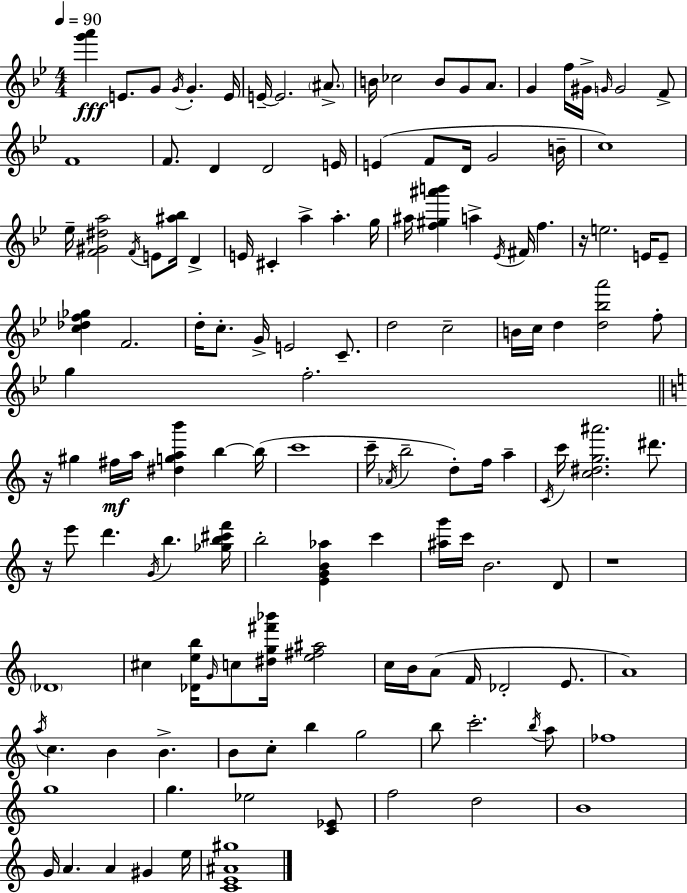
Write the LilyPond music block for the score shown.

{
  \clef treble
  \numericTimeSignature
  \time 4/4
  \key g \minor
  \tempo 4 = 90
  <g''' a'''>4\fff e'8. g'8 \acciaccatura { g'16 } g'4.-. e'16 | e'16--~ e'2. \parenthesize ais'8.-> | b'16 ces''2 b'8 g'8 a'8. | g'4 f''16 gis'16-> \grace { g'16 } g'2 f'8-> | \break f'1 | f'8. d'4 d'2 e'16 | e'4( f'8 d'16 g'2 b'16-- | c''1) | \break ees''16-- <f' gis' dis'' a''>2 \acciaccatura { f'16 } e'8 <ais'' bes''>16 d'4-> | e'16 cis'4-. a''4-> a''4.-. g''16 | ais''16 <f'' gis'' ais''' b'''>4 a''4-> \acciaccatura { ees'16 } fis'16 f''4. | r16 e''2. e'16 e'8-- | \break <c'' des'' f'' ges''>4 f'2. | d''16-. c''8.-. g'16-> e'2 c'8.-- | d''2 c''2-- | b'16 c''16 d''4 <d'' bes'' a'''>2 f''8-. | \break g''4 f''2.-. | \bar "||" \break \key c \major r16 gis''4 fis''16\mf a''16 <dis'' g'' a'' b'''>4 b''4~ b''16( | c'''1 | c'''16-- \acciaccatura { aes'16 } b''2-- d''8-.) f''16 a''4-- | \acciaccatura { c'16 } c'''16 <c'' dis'' g'' ais'''>2. dis'''8. | \break r16 e'''8 d'''4. \acciaccatura { g'16 } b''4. <ges'' b'' cis''' f'''>16 | b''2-. <e' g' b' aes''>4 c'''4 | <ais'' g'''>16 c'''16 b'2. d'8 | r1 | \break \parenthesize des'1 | cis''4 <des' e'' b''>16 \grace { g'16 } c''8 <dis'' g'' fis''' bes'''>16 <e'' fis'' ais''>2 | c''16 b'16 a'8( f'16 des'2-. e'8. | a'1) | \break \acciaccatura { a''16 } c''4. b'4 b'4.-> | b'8 c''8-. b''4 g''2 | b''8 c'''2.-. \acciaccatura { b''16 } a''8 | fes''1 | \break g''1 | g''4. ees''2 <c' ees'>8 | f''2 d''2 | b'1 | \break g'16 a'4. a'4 gis'4 e''16 | <c' e' ais' gis''>1 | \bar "|."
}